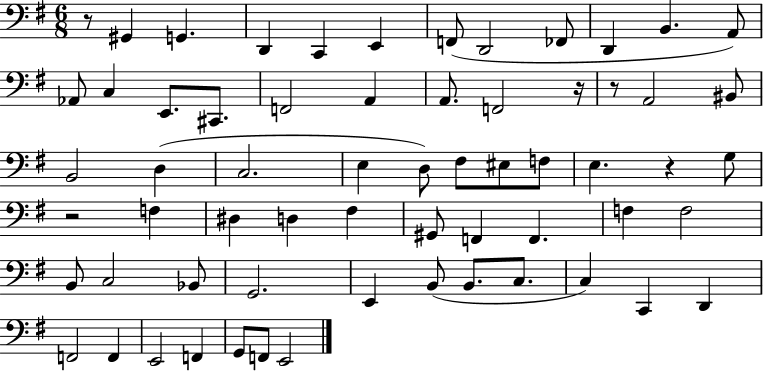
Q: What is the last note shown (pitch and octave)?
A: E2